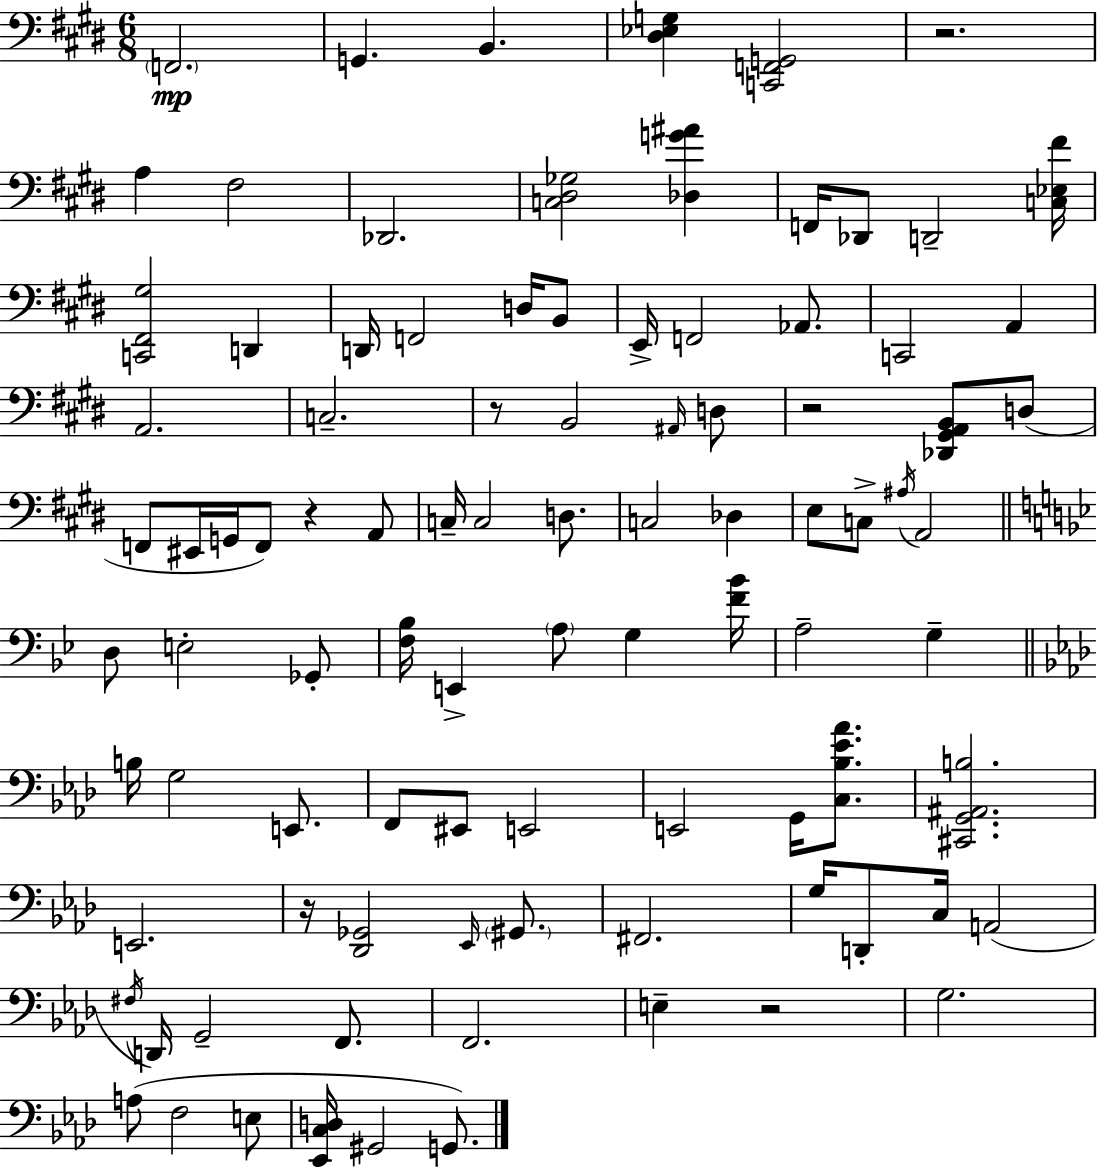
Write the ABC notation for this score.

X:1
T:
M:6/8
L:1/8
K:E clef=bass
!mp!=F,,6 | =G,,3 B,,3 | [D,_E,=G,]2 [=C,,=F,,=G,,]4 | z6 |
A,2 F,4 | _D,,6 | [=C,D,_G,]4 [_D,=G^A]2 | =F,,/2 _D,, !tenuto!=D,,4 [=C,_E,^F]/2 |
[=C,,F,,G,]4 =D,,2 | =D,,/2 =F,,4 =D,/2 B,, | !accent!E,,/2 =F,,4 _A,,3/2 | =C,,4 A,,2 |
A,,6 | !tenuto!=C,6 | z B,,4 {^A,,/2} =D, | z4 [_D,,G,,A,,B,,] (=D, |
=F,, ^E,,/2 =G,,/2 =F,,) z2 A,, | !tenuto!=C,/2 =C,4 =D,3/2 | =C,4 _D,2 | E, !accent!=C, {/^A,/2} =A,,4 ||
K:Gm clef=bass
D, .=E,4 ._G,, | [F,B,]/2 !accent!=E,,2 A, G,2 [FB]/2 | !tenuto!A,4 !tenuto!G,2 ||
K:Ab clef=bass
=B,/2 G,4 =E,,3/2 | F,, ^E,, =E,,4 | =E,,4 G,,/2 [C,B,_EA]3/2 | [^C,,G,,^A,,=B,]6 |
=E,,6 | z/2 [D,,_G,,]4 {E,,/2} ^G,,3/2 | ^F,,6 | G,/2 .=D,, C,/2 (=A,,4 |
{/^F,/2} =D,,/2) !tenuto!G,,4 =F,,3/2 | F,,6 | !tenuto!=E,2 z4 | G,6 |
(=A, F,4 =E, | [E,,C,=D,]/2 ^G,,4 =G,,3/2) |]